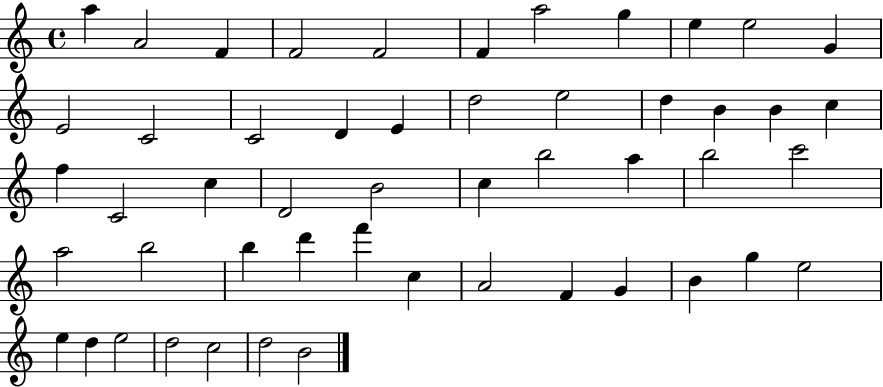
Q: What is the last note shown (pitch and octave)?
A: B4